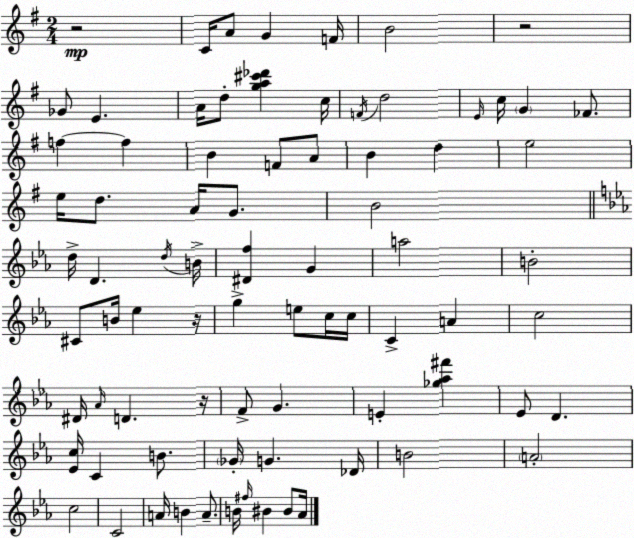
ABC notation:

X:1
T:
M:2/4
L:1/8
K:G
!mp!z4 | C/2 A G2 =F/2 | B4 | z4 |
_G E3 | A/2 .d [ga^c'_d']2 =c/2 | {/=F/2} d4 | {E/2} c/2 G2 _F3/2 |
=f2- =f2 | B2 =F A | B2 d2 | e4 |
e/2 d3/2 A/2 G3/2 | B4 ||
K:Cm
!accent!d/2 D3 {/d/2} !accent!=B/2 | [^Df]2 G2 | =a4 | .=B4 |
^C =B/2 e2 z/2 | !accent!g2 =e c/2 c/2 | !accent!C2 =A2 | c4 |
^D/2 {A/2} =D3 z/2 | !accent!F G3 | .=E2 [_ga^f']2 | E D3 |
[Ec]/2 C2 =B3/2 | ._G/2 =G3 _D/2 | =B4 | .=A4 |
c4 | C4 | =A/2 =B2 !tenuto!=A3/2 | =B/2 {^f/2} ^B2 ^B A/2 |]